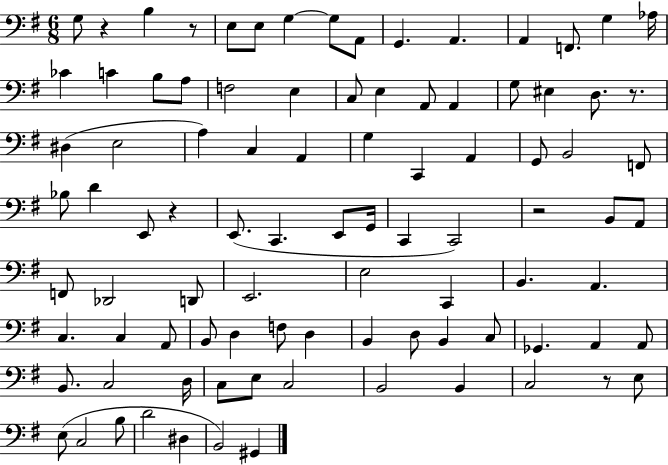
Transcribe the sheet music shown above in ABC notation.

X:1
T:
M:6/8
L:1/8
K:G clef=bass
G, z2 B,2 z | E, E, G,2- G, A,, | G,,3 A,,3 | A,,2 =F,,3/2 G,2 _A,/2 |
_C2 =C2 B, A, | =F,4 E,2 | C, E,2 A,, A,,2 | G, ^E,2 D,3/2 z3/2 |
(^D,2 E,4 | A,2) C,2 A,,2 | G,2 C,,2 A,,2 | G,, B,,4 =F,, |
_B, D2 E,, z2 | (E,,3/2 C,,3 E,, G,,/2 | C,,2 C,,4) | z4 B,, A,, |
=F,, _D,,4 =D,, | E,,6 | E,4 C,,2 | B,,3 A,,3 |
C,3 C,2 A,, | B,, D,2 =F, D,2 | B,,2 D, B,,2 C, | _G,,3 A,,2 A,, |
B,,3/2 C,4 D,/2 | C, E, C,4 | B,,4 B,,2 | C,4 z E, |
(E, C,4 B, | D4 ^D,2 | B,,4) ^G,,2 |]